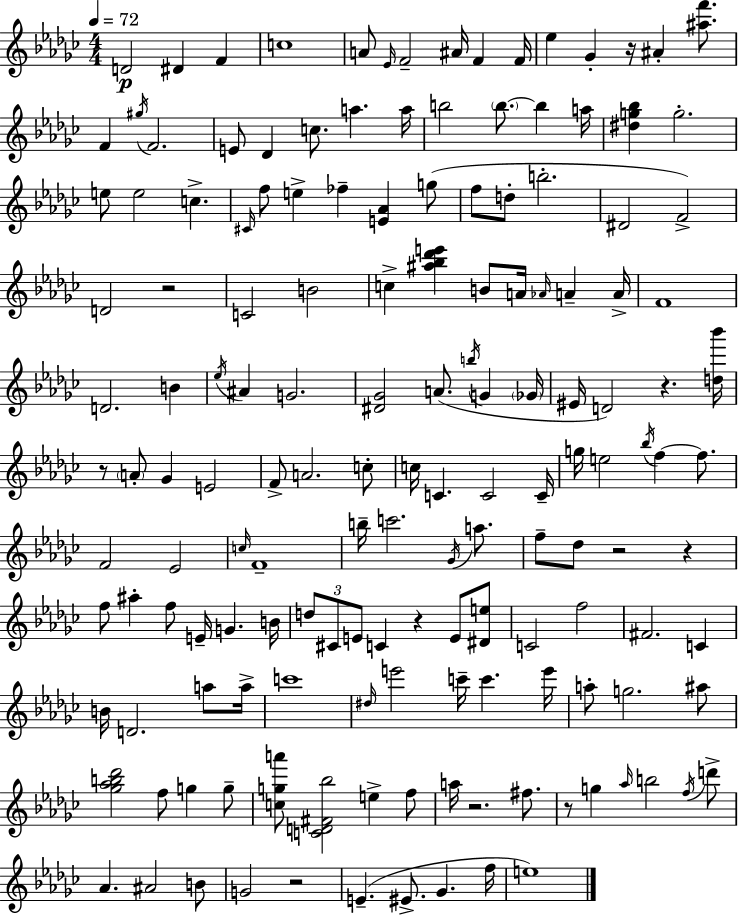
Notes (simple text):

D4/h D#4/q F4/q C5/w A4/e {Eb4/s} F4/h A#4/s F4/q F4/s Eb5/q Gb4/q R/s A#4/q [A#5,F6]/e. F4/q {G#5/s} F4/h. E4/e Db4/q C5/e. A5/q. A5/s B5/h B5/e. B5/q A5/s [D#5,G5,Bb5]/q G5/h. E5/e E5/h C5/q. {C#4/s} F5/e E5/q Fb5/q [E4,Ab4]/q G5/e F5/e D5/e B5/h. D#4/h F4/h D4/h R/h C4/h B4/h C5/q [A#5,Bb5,Db6,E6]/q B4/e A4/s {Ab4/s} A4/q A4/s F4/w D4/h. B4/q {Eb5/s} A#4/q G4/h. [D#4,Gb4]/h A4/e. {B5/s} G4/q Gb4/s E#4/s D4/h R/q. [D5,Bb6]/s R/e A4/e Gb4/q E4/h F4/e A4/h. C5/e C5/s C4/q. C4/h C4/s G5/s E5/h {Bb5/s} F5/q F5/e. F4/h Eb4/h {C5/s} F4/w B5/s C6/h. {Gb4/s} A5/e. F5/e Db5/e R/h R/q F5/e A#5/q F5/e E4/s G4/q. B4/s 3(D5/e C#4/e E4/e) C4/q R/q E4/e [D#4,E5]/e C4/h F5/h F#4/h. C4/q B4/s D4/h. A5/e A5/s C6/w {D#5/s} E6/h C6/s C6/q. E6/s A5/e G5/h. A#5/e [Gb5,Ab5,B5,Db6]/h F5/e G5/q G5/e [C5,G5,A6]/e [C4,D4,F#4,Bb5]/h E5/q F5/e A5/s R/h. F#5/e. R/e G5/q {Ab5/s} B5/h {F5/s} D6/e Ab4/q. A#4/h B4/e G4/h R/h E4/q. E#4/e. Gb4/q. F5/s E5/w